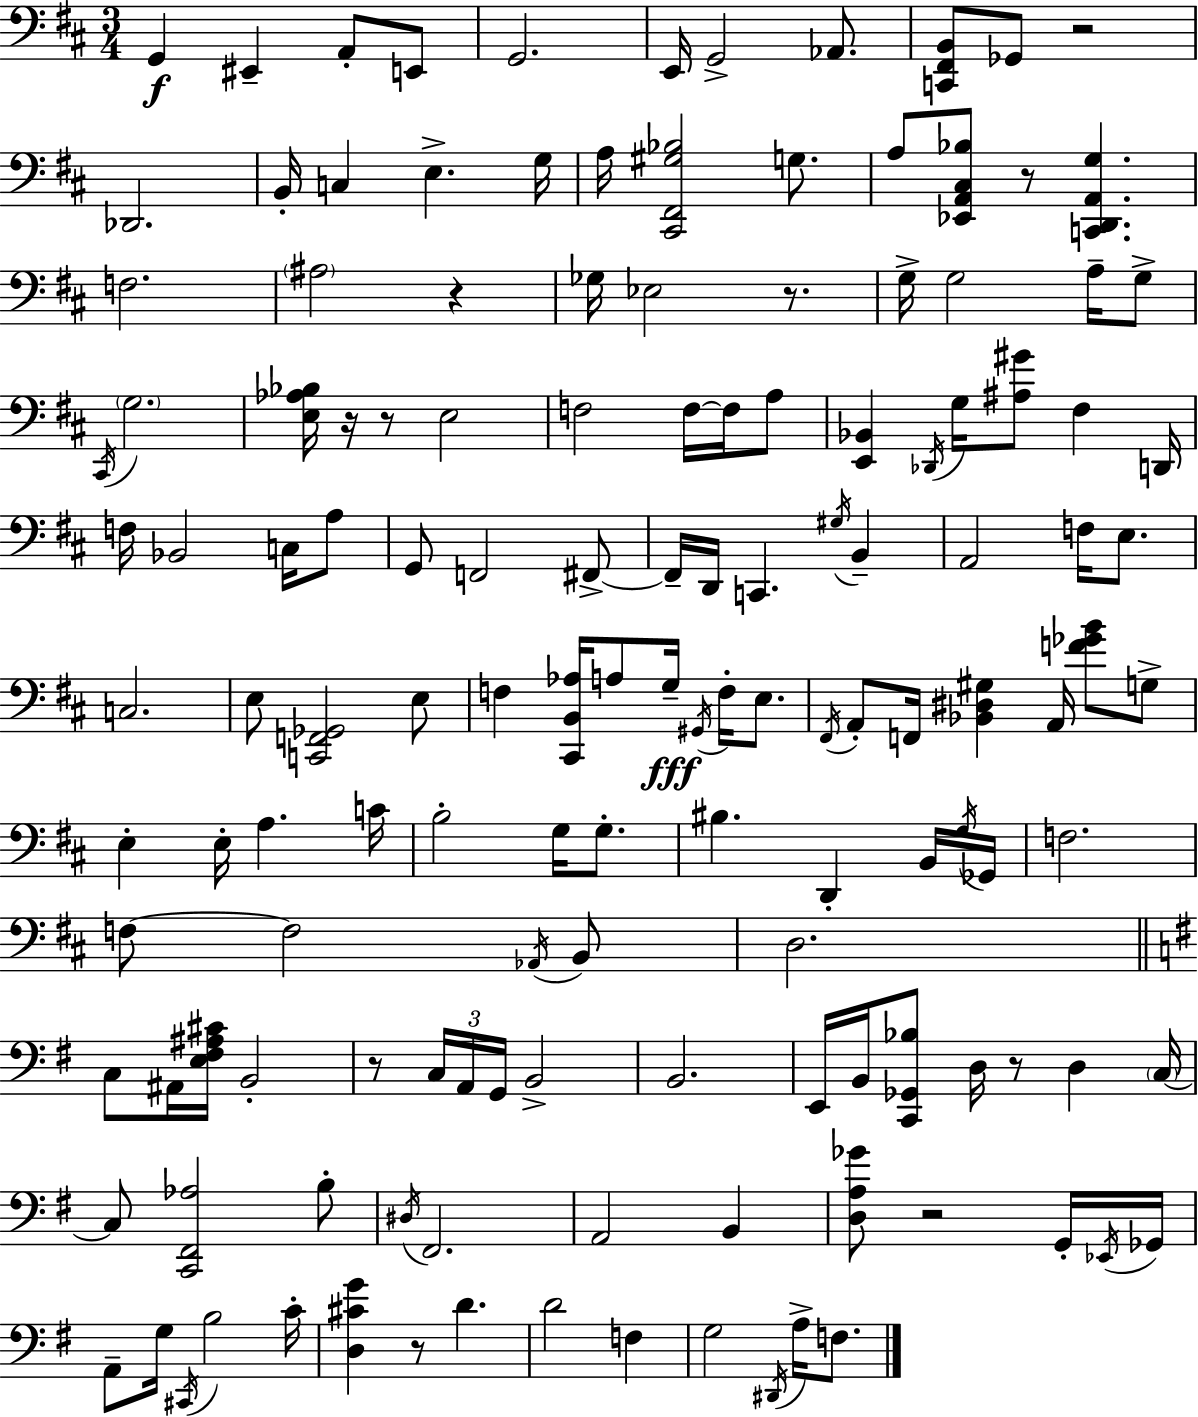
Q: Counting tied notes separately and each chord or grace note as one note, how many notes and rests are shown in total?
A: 143